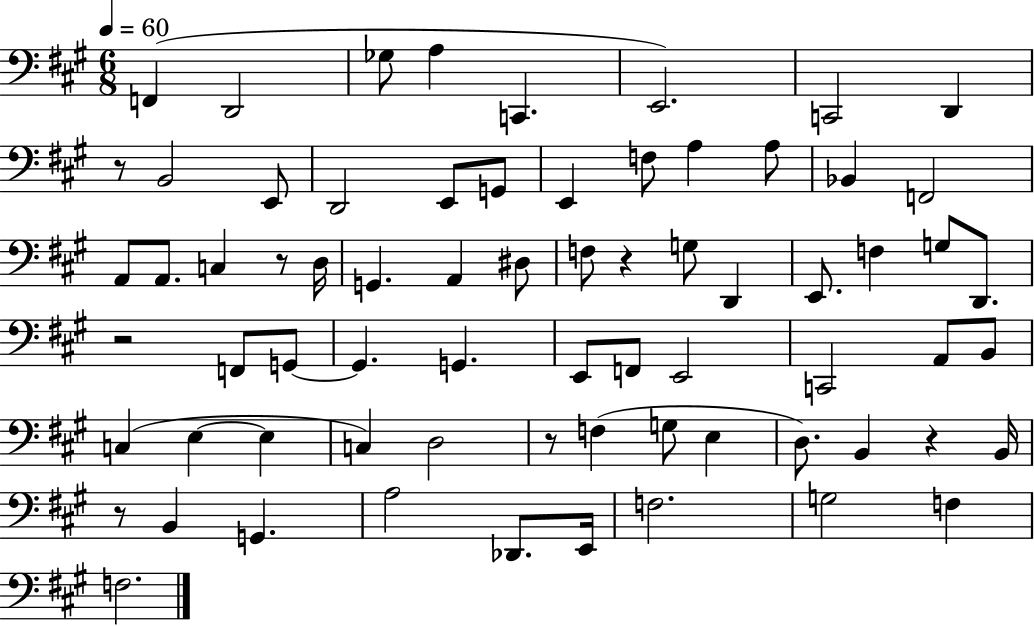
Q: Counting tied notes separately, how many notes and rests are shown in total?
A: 70